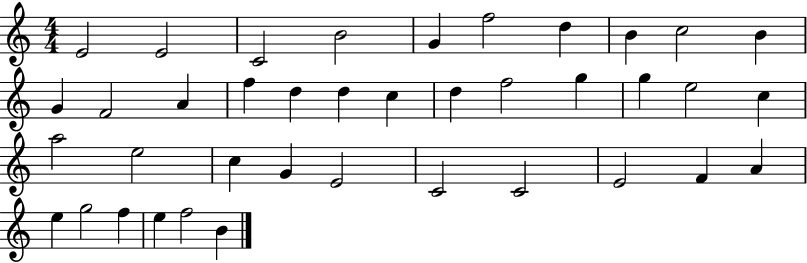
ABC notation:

X:1
T:
M:4/4
L:1/8
K:C
E4 E4 | C4 B4 | G2 f4 d2 | B2 c4 B2 |
G2 F4 A2 | f2 d2 d2 c2 | d2 f4 g2 | g2 e4 c2 |
a4 e4 | c2 G2 E4 | C4 C4 | E4 F2 A2 |
e2 g4 f2 | e2 f4 B2 |]